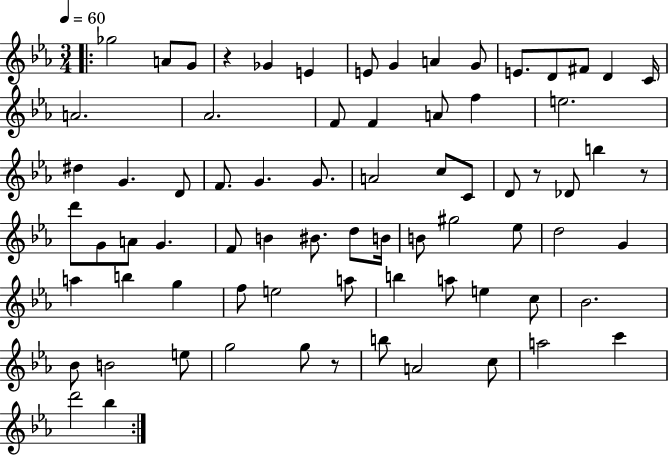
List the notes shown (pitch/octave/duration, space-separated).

Gb5/h A4/e G4/e R/q Gb4/q E4/q E4/e G4/q A4/q G4/e E4/e. D4/e F#4/e D4/q C4/s A4/h. Ab4/h. F4/e F4/q A4/e F5/q E5/h. D#5/q G4/q. D4/e F4/e. G4/q. G4/e. A4/h C5/e C4/e D4/e R/e Db4/e B5/q R/e D6/e G4/e A4/e G4/q. F4/e B4/q B#4/e. D5/e B4/s B4/e G#5/h Eb5/e D5/h G4/q A5/q B5/q G5/q F5/e E5/h A5/e B5/q A5/e E5/q C5/e Bb4/h. Bb4/e B4/h E5/e G5/h G5/e R/e B5/e A4/h C5/e A5/h C6/q D6/h Bb5/q